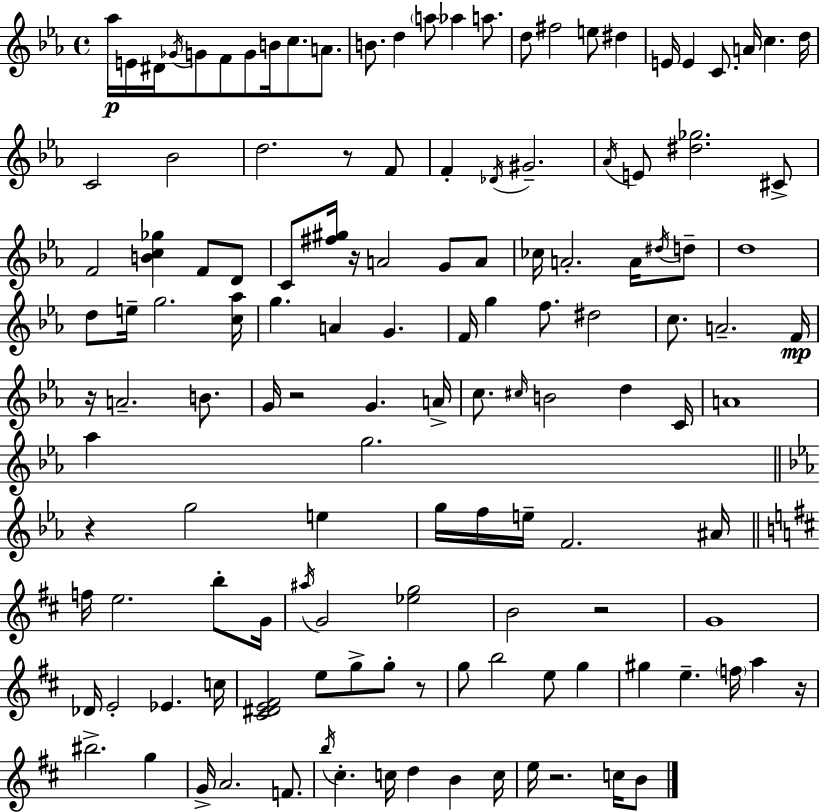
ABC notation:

X:1
T:
M:C
L:1/8
K:Cm
!p!a/2 =E/2 ^D/2 {/_G/2} =G F =G =B/2 c3/2 =A3/2 | =B3/2 d2 =a _a2 =a3/2 | d ^f4 =e ^d2 | =E/2 =E2 C3/2 =A/2 c3 d/2 |
C4 B4 | d6 z F | .F2 {/_D/2} !tenuto!^G6 | {/A/2} =E [^d_g]6 !accent!^C |
F4 [=Bc_g]2 F D | C [^f^g]/2 z/2 =A4 =G =A | _c/2 .=A6 =A/2 {/^d/2} !tenuto!=d | d8 |
d !tenuto!=e/2 g6 [ca]/2 | g3 =A2 G3 | F/2 g2 f3/2 ^d4 | c3/2 !tenuto!=A6 !mp!F/2 |
z/2 !tenuto!=A6 =B3/2 | G/2 z4 G3 !accent!=A/2 | c3/2 {^c/2} =B4 d2 =C/2 | =A8 |
a2 g6 ||
K:Eb
z2 g4 =e2 | g/2 f/2 !tenuto!=e/2 F6 ^A/2 ||
K:D
=f/2 e6 .b G/2 | {/^a/2} G4 [_eg]4 | B4 z4 | G8 |
_D/2 .E4 _E3 =c/2 | [C^DEF]4 e !accent!g .g z | g b4 e g2 | ^g2 !tenuto!e3 =f/2 a2 z/2 |
!accent!^b6 g2 | !accent!G/2 A6 =F3/2 | {/b/2} .c3 =c/2 d2 B2 =c/2 | e/2 z6 =c/2 B |]